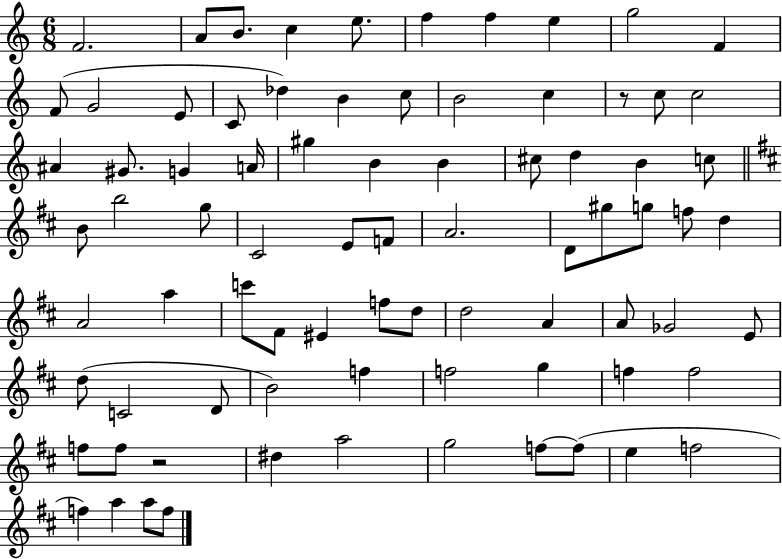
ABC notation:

X:1
T:
M:6/8
L:1/8
K:C
F6 | A B3/2 c2 e3/2 | f2 f2 e2 | g4 F2 |
(F G4 E | C _d2) B2 c | B4 c2 | z c c4 |
^A2 ^G3/2 =G2 =A/2 | ^g2 B2 B2 | ^c d2 B2 =c ||
K:D
B b4 g | C4 E =F | A6 | D ^g =g =f d2 |
A4 a2 | =c' F ^E2 =f d | d4 A2 | A _G4 E |
(d =C4 D | B4) =f2 | =f4 g2 | =f2 =f4 |
=f =f z4 | ^d2 a4 | g4 =f- (=f | e2 =f4 |
=f2) a2 a =f |]